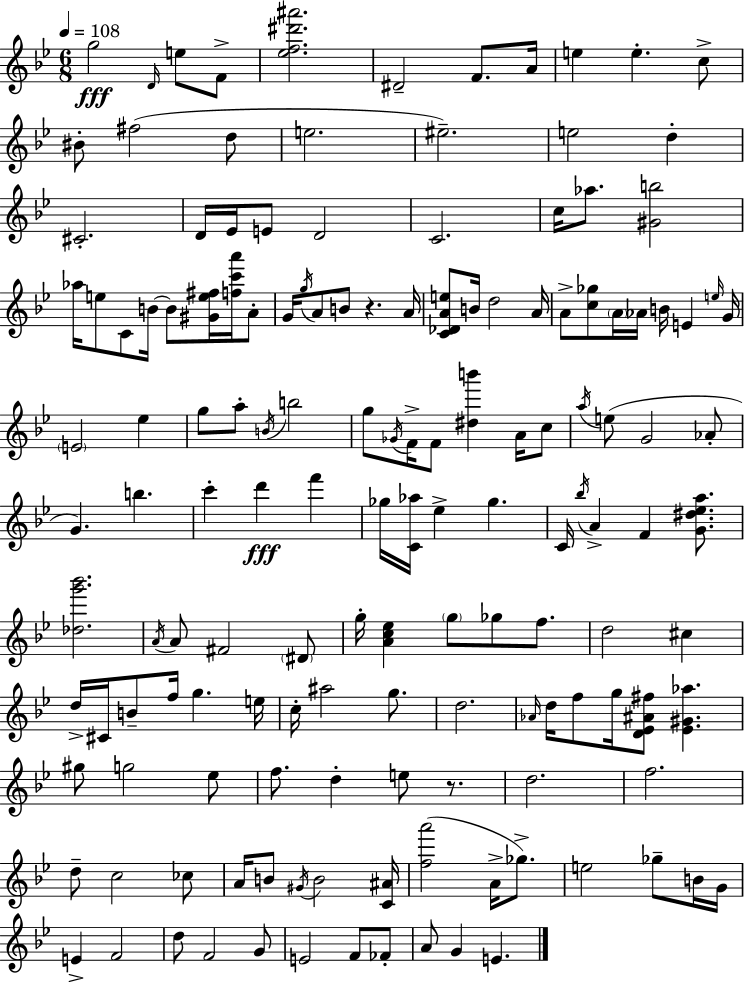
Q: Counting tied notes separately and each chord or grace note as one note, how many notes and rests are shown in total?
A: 147